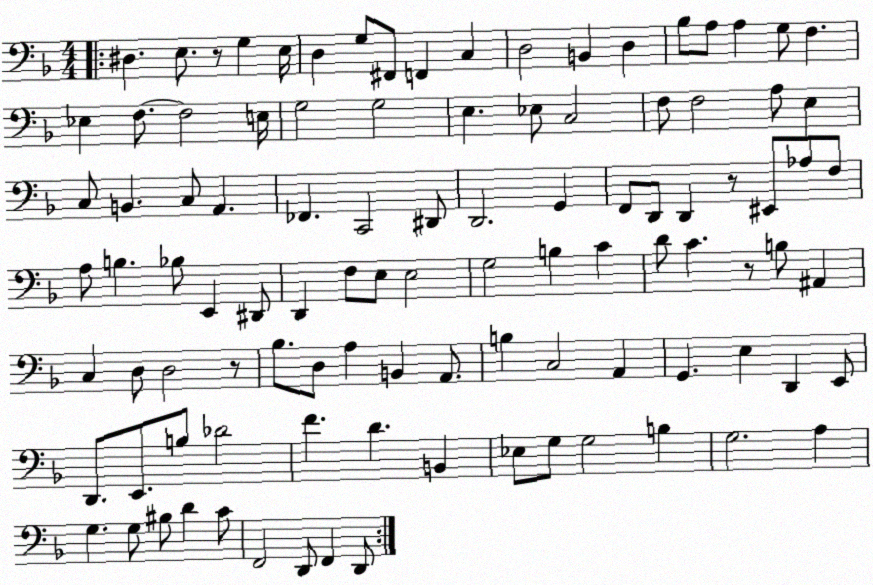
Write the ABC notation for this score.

X:1
T:
M:4/4
L:1/8
K:F clef=bass
|: ^D,3 E,3/2 z G,2 E,/2 | D,2 G, ^F,, =F,,2 C,2 | D,4 =B,,2 D,2 | B, A, A,2 G, F,3 |
_E,2 F,3/2- F,4 =E,/2 | G,4 G,4 | E,3 _E, C,4 | F, F,4 A, E,2 |
C, =B,,3 C, A,,3 | _F,,3 C,,4 ^D,, | D,,6 G,,2 | F,, D,, D,,2 z ^E,, _A, F, |
A, =B,3 _B, E,,2 ^D,, | D,,2 F, E, E,4 | G,4 =B,2 C2 | D C3 z =B, ^A,,2 |
C,2 D, D,4 z | B,3/2 D, A,2 =B,,2 A,,3/2 | =B,2 C,4 A,,2 | G,,3 E,2 D,,2 E,, |
D,,3/2 E,,3/2 =B, _D4 | F3 D3 =B,,2 | _E, G, G,4 =B,2 | G,6 A,2 |
G,3 G, ^B, D2 C | F,,4 D,, F,,2 D,, :|